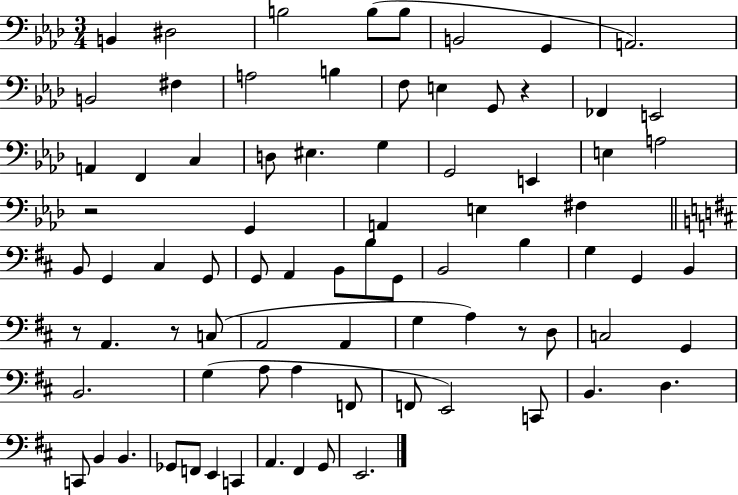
B2/q D#3/h B3/h B3/e B3/e B2/h G2/q A2/h. B2/h F#3/q A3/h B3/q F3/e E3/q G2/e R/q Fb2/q E2/h A2/q F2/q C3/q D3/e E#3/q. G3/q G2/h E2/q E3/q A3/h R/h G2/q A2/q E3/q F#3/q B2/e G2/q C#3/q G2/e G2/e A2/q B2/e B3/e G2/e B2/h B3/q G3/q G2/q B2/q R/e A2/q. R/e C3/e A2/h A2/q G3/q A3/q R/e D3/e C3/h G2/q B2/h. G3/q A3/e A3/q F2/e F2/e E2/h C2/e B2/q. D3/q. C2/e B2/q B2/q. Gb2/e F2/e E2/q C2/q A2/q. F#2/q G2/e E2/h.